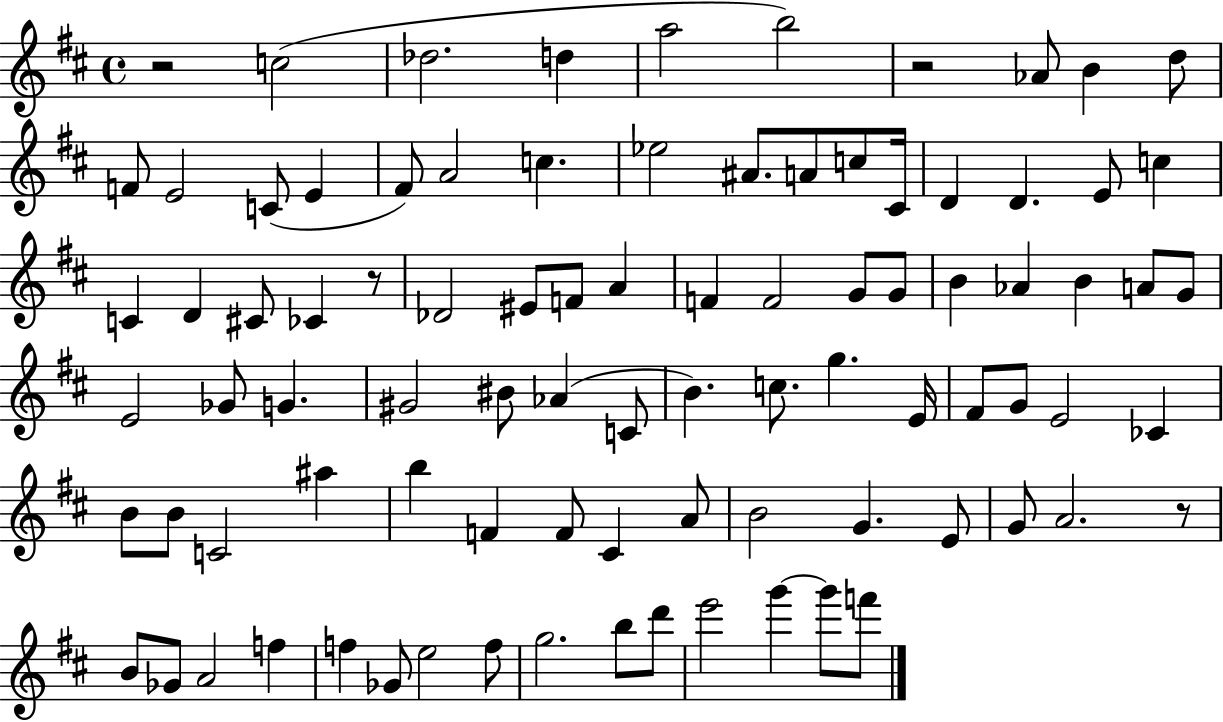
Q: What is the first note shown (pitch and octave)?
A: C5